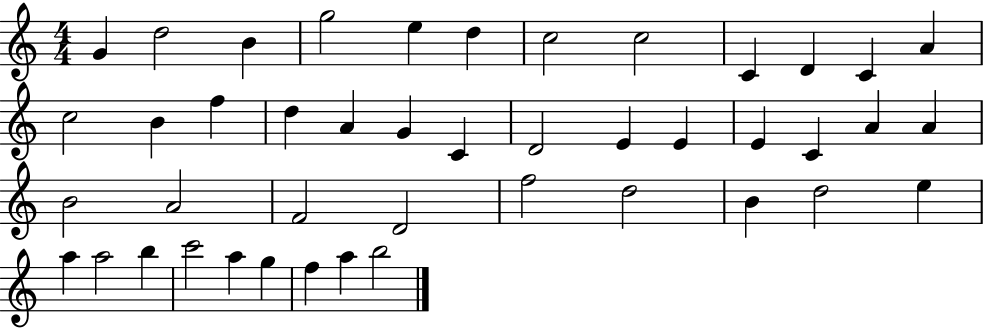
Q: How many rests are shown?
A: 0